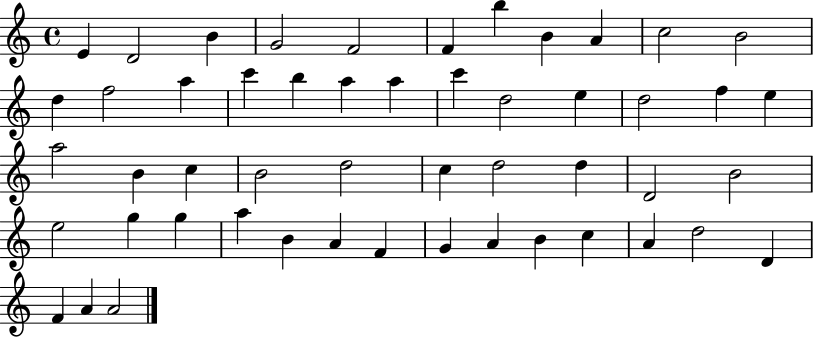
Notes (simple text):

E4/q D4/h B4/q G4/h F4/h F4/q B5/q B4/q A4/q C5/h B4/h D5/q F5/h A5/q C6/q B5/q A5/q A5/q C6/q D5/h E5/q D5/h F5/q E5/q A5/h B4/q C5/q B4/h D5/h C5/q D5/h D5/q D4/h B4/h E5/h G5/q G5/q A5/q B4/q A4/q F4/q G4/q A4/q B4/q C5/q A4/q D5/h D4/q F4/q A4/q A4/h